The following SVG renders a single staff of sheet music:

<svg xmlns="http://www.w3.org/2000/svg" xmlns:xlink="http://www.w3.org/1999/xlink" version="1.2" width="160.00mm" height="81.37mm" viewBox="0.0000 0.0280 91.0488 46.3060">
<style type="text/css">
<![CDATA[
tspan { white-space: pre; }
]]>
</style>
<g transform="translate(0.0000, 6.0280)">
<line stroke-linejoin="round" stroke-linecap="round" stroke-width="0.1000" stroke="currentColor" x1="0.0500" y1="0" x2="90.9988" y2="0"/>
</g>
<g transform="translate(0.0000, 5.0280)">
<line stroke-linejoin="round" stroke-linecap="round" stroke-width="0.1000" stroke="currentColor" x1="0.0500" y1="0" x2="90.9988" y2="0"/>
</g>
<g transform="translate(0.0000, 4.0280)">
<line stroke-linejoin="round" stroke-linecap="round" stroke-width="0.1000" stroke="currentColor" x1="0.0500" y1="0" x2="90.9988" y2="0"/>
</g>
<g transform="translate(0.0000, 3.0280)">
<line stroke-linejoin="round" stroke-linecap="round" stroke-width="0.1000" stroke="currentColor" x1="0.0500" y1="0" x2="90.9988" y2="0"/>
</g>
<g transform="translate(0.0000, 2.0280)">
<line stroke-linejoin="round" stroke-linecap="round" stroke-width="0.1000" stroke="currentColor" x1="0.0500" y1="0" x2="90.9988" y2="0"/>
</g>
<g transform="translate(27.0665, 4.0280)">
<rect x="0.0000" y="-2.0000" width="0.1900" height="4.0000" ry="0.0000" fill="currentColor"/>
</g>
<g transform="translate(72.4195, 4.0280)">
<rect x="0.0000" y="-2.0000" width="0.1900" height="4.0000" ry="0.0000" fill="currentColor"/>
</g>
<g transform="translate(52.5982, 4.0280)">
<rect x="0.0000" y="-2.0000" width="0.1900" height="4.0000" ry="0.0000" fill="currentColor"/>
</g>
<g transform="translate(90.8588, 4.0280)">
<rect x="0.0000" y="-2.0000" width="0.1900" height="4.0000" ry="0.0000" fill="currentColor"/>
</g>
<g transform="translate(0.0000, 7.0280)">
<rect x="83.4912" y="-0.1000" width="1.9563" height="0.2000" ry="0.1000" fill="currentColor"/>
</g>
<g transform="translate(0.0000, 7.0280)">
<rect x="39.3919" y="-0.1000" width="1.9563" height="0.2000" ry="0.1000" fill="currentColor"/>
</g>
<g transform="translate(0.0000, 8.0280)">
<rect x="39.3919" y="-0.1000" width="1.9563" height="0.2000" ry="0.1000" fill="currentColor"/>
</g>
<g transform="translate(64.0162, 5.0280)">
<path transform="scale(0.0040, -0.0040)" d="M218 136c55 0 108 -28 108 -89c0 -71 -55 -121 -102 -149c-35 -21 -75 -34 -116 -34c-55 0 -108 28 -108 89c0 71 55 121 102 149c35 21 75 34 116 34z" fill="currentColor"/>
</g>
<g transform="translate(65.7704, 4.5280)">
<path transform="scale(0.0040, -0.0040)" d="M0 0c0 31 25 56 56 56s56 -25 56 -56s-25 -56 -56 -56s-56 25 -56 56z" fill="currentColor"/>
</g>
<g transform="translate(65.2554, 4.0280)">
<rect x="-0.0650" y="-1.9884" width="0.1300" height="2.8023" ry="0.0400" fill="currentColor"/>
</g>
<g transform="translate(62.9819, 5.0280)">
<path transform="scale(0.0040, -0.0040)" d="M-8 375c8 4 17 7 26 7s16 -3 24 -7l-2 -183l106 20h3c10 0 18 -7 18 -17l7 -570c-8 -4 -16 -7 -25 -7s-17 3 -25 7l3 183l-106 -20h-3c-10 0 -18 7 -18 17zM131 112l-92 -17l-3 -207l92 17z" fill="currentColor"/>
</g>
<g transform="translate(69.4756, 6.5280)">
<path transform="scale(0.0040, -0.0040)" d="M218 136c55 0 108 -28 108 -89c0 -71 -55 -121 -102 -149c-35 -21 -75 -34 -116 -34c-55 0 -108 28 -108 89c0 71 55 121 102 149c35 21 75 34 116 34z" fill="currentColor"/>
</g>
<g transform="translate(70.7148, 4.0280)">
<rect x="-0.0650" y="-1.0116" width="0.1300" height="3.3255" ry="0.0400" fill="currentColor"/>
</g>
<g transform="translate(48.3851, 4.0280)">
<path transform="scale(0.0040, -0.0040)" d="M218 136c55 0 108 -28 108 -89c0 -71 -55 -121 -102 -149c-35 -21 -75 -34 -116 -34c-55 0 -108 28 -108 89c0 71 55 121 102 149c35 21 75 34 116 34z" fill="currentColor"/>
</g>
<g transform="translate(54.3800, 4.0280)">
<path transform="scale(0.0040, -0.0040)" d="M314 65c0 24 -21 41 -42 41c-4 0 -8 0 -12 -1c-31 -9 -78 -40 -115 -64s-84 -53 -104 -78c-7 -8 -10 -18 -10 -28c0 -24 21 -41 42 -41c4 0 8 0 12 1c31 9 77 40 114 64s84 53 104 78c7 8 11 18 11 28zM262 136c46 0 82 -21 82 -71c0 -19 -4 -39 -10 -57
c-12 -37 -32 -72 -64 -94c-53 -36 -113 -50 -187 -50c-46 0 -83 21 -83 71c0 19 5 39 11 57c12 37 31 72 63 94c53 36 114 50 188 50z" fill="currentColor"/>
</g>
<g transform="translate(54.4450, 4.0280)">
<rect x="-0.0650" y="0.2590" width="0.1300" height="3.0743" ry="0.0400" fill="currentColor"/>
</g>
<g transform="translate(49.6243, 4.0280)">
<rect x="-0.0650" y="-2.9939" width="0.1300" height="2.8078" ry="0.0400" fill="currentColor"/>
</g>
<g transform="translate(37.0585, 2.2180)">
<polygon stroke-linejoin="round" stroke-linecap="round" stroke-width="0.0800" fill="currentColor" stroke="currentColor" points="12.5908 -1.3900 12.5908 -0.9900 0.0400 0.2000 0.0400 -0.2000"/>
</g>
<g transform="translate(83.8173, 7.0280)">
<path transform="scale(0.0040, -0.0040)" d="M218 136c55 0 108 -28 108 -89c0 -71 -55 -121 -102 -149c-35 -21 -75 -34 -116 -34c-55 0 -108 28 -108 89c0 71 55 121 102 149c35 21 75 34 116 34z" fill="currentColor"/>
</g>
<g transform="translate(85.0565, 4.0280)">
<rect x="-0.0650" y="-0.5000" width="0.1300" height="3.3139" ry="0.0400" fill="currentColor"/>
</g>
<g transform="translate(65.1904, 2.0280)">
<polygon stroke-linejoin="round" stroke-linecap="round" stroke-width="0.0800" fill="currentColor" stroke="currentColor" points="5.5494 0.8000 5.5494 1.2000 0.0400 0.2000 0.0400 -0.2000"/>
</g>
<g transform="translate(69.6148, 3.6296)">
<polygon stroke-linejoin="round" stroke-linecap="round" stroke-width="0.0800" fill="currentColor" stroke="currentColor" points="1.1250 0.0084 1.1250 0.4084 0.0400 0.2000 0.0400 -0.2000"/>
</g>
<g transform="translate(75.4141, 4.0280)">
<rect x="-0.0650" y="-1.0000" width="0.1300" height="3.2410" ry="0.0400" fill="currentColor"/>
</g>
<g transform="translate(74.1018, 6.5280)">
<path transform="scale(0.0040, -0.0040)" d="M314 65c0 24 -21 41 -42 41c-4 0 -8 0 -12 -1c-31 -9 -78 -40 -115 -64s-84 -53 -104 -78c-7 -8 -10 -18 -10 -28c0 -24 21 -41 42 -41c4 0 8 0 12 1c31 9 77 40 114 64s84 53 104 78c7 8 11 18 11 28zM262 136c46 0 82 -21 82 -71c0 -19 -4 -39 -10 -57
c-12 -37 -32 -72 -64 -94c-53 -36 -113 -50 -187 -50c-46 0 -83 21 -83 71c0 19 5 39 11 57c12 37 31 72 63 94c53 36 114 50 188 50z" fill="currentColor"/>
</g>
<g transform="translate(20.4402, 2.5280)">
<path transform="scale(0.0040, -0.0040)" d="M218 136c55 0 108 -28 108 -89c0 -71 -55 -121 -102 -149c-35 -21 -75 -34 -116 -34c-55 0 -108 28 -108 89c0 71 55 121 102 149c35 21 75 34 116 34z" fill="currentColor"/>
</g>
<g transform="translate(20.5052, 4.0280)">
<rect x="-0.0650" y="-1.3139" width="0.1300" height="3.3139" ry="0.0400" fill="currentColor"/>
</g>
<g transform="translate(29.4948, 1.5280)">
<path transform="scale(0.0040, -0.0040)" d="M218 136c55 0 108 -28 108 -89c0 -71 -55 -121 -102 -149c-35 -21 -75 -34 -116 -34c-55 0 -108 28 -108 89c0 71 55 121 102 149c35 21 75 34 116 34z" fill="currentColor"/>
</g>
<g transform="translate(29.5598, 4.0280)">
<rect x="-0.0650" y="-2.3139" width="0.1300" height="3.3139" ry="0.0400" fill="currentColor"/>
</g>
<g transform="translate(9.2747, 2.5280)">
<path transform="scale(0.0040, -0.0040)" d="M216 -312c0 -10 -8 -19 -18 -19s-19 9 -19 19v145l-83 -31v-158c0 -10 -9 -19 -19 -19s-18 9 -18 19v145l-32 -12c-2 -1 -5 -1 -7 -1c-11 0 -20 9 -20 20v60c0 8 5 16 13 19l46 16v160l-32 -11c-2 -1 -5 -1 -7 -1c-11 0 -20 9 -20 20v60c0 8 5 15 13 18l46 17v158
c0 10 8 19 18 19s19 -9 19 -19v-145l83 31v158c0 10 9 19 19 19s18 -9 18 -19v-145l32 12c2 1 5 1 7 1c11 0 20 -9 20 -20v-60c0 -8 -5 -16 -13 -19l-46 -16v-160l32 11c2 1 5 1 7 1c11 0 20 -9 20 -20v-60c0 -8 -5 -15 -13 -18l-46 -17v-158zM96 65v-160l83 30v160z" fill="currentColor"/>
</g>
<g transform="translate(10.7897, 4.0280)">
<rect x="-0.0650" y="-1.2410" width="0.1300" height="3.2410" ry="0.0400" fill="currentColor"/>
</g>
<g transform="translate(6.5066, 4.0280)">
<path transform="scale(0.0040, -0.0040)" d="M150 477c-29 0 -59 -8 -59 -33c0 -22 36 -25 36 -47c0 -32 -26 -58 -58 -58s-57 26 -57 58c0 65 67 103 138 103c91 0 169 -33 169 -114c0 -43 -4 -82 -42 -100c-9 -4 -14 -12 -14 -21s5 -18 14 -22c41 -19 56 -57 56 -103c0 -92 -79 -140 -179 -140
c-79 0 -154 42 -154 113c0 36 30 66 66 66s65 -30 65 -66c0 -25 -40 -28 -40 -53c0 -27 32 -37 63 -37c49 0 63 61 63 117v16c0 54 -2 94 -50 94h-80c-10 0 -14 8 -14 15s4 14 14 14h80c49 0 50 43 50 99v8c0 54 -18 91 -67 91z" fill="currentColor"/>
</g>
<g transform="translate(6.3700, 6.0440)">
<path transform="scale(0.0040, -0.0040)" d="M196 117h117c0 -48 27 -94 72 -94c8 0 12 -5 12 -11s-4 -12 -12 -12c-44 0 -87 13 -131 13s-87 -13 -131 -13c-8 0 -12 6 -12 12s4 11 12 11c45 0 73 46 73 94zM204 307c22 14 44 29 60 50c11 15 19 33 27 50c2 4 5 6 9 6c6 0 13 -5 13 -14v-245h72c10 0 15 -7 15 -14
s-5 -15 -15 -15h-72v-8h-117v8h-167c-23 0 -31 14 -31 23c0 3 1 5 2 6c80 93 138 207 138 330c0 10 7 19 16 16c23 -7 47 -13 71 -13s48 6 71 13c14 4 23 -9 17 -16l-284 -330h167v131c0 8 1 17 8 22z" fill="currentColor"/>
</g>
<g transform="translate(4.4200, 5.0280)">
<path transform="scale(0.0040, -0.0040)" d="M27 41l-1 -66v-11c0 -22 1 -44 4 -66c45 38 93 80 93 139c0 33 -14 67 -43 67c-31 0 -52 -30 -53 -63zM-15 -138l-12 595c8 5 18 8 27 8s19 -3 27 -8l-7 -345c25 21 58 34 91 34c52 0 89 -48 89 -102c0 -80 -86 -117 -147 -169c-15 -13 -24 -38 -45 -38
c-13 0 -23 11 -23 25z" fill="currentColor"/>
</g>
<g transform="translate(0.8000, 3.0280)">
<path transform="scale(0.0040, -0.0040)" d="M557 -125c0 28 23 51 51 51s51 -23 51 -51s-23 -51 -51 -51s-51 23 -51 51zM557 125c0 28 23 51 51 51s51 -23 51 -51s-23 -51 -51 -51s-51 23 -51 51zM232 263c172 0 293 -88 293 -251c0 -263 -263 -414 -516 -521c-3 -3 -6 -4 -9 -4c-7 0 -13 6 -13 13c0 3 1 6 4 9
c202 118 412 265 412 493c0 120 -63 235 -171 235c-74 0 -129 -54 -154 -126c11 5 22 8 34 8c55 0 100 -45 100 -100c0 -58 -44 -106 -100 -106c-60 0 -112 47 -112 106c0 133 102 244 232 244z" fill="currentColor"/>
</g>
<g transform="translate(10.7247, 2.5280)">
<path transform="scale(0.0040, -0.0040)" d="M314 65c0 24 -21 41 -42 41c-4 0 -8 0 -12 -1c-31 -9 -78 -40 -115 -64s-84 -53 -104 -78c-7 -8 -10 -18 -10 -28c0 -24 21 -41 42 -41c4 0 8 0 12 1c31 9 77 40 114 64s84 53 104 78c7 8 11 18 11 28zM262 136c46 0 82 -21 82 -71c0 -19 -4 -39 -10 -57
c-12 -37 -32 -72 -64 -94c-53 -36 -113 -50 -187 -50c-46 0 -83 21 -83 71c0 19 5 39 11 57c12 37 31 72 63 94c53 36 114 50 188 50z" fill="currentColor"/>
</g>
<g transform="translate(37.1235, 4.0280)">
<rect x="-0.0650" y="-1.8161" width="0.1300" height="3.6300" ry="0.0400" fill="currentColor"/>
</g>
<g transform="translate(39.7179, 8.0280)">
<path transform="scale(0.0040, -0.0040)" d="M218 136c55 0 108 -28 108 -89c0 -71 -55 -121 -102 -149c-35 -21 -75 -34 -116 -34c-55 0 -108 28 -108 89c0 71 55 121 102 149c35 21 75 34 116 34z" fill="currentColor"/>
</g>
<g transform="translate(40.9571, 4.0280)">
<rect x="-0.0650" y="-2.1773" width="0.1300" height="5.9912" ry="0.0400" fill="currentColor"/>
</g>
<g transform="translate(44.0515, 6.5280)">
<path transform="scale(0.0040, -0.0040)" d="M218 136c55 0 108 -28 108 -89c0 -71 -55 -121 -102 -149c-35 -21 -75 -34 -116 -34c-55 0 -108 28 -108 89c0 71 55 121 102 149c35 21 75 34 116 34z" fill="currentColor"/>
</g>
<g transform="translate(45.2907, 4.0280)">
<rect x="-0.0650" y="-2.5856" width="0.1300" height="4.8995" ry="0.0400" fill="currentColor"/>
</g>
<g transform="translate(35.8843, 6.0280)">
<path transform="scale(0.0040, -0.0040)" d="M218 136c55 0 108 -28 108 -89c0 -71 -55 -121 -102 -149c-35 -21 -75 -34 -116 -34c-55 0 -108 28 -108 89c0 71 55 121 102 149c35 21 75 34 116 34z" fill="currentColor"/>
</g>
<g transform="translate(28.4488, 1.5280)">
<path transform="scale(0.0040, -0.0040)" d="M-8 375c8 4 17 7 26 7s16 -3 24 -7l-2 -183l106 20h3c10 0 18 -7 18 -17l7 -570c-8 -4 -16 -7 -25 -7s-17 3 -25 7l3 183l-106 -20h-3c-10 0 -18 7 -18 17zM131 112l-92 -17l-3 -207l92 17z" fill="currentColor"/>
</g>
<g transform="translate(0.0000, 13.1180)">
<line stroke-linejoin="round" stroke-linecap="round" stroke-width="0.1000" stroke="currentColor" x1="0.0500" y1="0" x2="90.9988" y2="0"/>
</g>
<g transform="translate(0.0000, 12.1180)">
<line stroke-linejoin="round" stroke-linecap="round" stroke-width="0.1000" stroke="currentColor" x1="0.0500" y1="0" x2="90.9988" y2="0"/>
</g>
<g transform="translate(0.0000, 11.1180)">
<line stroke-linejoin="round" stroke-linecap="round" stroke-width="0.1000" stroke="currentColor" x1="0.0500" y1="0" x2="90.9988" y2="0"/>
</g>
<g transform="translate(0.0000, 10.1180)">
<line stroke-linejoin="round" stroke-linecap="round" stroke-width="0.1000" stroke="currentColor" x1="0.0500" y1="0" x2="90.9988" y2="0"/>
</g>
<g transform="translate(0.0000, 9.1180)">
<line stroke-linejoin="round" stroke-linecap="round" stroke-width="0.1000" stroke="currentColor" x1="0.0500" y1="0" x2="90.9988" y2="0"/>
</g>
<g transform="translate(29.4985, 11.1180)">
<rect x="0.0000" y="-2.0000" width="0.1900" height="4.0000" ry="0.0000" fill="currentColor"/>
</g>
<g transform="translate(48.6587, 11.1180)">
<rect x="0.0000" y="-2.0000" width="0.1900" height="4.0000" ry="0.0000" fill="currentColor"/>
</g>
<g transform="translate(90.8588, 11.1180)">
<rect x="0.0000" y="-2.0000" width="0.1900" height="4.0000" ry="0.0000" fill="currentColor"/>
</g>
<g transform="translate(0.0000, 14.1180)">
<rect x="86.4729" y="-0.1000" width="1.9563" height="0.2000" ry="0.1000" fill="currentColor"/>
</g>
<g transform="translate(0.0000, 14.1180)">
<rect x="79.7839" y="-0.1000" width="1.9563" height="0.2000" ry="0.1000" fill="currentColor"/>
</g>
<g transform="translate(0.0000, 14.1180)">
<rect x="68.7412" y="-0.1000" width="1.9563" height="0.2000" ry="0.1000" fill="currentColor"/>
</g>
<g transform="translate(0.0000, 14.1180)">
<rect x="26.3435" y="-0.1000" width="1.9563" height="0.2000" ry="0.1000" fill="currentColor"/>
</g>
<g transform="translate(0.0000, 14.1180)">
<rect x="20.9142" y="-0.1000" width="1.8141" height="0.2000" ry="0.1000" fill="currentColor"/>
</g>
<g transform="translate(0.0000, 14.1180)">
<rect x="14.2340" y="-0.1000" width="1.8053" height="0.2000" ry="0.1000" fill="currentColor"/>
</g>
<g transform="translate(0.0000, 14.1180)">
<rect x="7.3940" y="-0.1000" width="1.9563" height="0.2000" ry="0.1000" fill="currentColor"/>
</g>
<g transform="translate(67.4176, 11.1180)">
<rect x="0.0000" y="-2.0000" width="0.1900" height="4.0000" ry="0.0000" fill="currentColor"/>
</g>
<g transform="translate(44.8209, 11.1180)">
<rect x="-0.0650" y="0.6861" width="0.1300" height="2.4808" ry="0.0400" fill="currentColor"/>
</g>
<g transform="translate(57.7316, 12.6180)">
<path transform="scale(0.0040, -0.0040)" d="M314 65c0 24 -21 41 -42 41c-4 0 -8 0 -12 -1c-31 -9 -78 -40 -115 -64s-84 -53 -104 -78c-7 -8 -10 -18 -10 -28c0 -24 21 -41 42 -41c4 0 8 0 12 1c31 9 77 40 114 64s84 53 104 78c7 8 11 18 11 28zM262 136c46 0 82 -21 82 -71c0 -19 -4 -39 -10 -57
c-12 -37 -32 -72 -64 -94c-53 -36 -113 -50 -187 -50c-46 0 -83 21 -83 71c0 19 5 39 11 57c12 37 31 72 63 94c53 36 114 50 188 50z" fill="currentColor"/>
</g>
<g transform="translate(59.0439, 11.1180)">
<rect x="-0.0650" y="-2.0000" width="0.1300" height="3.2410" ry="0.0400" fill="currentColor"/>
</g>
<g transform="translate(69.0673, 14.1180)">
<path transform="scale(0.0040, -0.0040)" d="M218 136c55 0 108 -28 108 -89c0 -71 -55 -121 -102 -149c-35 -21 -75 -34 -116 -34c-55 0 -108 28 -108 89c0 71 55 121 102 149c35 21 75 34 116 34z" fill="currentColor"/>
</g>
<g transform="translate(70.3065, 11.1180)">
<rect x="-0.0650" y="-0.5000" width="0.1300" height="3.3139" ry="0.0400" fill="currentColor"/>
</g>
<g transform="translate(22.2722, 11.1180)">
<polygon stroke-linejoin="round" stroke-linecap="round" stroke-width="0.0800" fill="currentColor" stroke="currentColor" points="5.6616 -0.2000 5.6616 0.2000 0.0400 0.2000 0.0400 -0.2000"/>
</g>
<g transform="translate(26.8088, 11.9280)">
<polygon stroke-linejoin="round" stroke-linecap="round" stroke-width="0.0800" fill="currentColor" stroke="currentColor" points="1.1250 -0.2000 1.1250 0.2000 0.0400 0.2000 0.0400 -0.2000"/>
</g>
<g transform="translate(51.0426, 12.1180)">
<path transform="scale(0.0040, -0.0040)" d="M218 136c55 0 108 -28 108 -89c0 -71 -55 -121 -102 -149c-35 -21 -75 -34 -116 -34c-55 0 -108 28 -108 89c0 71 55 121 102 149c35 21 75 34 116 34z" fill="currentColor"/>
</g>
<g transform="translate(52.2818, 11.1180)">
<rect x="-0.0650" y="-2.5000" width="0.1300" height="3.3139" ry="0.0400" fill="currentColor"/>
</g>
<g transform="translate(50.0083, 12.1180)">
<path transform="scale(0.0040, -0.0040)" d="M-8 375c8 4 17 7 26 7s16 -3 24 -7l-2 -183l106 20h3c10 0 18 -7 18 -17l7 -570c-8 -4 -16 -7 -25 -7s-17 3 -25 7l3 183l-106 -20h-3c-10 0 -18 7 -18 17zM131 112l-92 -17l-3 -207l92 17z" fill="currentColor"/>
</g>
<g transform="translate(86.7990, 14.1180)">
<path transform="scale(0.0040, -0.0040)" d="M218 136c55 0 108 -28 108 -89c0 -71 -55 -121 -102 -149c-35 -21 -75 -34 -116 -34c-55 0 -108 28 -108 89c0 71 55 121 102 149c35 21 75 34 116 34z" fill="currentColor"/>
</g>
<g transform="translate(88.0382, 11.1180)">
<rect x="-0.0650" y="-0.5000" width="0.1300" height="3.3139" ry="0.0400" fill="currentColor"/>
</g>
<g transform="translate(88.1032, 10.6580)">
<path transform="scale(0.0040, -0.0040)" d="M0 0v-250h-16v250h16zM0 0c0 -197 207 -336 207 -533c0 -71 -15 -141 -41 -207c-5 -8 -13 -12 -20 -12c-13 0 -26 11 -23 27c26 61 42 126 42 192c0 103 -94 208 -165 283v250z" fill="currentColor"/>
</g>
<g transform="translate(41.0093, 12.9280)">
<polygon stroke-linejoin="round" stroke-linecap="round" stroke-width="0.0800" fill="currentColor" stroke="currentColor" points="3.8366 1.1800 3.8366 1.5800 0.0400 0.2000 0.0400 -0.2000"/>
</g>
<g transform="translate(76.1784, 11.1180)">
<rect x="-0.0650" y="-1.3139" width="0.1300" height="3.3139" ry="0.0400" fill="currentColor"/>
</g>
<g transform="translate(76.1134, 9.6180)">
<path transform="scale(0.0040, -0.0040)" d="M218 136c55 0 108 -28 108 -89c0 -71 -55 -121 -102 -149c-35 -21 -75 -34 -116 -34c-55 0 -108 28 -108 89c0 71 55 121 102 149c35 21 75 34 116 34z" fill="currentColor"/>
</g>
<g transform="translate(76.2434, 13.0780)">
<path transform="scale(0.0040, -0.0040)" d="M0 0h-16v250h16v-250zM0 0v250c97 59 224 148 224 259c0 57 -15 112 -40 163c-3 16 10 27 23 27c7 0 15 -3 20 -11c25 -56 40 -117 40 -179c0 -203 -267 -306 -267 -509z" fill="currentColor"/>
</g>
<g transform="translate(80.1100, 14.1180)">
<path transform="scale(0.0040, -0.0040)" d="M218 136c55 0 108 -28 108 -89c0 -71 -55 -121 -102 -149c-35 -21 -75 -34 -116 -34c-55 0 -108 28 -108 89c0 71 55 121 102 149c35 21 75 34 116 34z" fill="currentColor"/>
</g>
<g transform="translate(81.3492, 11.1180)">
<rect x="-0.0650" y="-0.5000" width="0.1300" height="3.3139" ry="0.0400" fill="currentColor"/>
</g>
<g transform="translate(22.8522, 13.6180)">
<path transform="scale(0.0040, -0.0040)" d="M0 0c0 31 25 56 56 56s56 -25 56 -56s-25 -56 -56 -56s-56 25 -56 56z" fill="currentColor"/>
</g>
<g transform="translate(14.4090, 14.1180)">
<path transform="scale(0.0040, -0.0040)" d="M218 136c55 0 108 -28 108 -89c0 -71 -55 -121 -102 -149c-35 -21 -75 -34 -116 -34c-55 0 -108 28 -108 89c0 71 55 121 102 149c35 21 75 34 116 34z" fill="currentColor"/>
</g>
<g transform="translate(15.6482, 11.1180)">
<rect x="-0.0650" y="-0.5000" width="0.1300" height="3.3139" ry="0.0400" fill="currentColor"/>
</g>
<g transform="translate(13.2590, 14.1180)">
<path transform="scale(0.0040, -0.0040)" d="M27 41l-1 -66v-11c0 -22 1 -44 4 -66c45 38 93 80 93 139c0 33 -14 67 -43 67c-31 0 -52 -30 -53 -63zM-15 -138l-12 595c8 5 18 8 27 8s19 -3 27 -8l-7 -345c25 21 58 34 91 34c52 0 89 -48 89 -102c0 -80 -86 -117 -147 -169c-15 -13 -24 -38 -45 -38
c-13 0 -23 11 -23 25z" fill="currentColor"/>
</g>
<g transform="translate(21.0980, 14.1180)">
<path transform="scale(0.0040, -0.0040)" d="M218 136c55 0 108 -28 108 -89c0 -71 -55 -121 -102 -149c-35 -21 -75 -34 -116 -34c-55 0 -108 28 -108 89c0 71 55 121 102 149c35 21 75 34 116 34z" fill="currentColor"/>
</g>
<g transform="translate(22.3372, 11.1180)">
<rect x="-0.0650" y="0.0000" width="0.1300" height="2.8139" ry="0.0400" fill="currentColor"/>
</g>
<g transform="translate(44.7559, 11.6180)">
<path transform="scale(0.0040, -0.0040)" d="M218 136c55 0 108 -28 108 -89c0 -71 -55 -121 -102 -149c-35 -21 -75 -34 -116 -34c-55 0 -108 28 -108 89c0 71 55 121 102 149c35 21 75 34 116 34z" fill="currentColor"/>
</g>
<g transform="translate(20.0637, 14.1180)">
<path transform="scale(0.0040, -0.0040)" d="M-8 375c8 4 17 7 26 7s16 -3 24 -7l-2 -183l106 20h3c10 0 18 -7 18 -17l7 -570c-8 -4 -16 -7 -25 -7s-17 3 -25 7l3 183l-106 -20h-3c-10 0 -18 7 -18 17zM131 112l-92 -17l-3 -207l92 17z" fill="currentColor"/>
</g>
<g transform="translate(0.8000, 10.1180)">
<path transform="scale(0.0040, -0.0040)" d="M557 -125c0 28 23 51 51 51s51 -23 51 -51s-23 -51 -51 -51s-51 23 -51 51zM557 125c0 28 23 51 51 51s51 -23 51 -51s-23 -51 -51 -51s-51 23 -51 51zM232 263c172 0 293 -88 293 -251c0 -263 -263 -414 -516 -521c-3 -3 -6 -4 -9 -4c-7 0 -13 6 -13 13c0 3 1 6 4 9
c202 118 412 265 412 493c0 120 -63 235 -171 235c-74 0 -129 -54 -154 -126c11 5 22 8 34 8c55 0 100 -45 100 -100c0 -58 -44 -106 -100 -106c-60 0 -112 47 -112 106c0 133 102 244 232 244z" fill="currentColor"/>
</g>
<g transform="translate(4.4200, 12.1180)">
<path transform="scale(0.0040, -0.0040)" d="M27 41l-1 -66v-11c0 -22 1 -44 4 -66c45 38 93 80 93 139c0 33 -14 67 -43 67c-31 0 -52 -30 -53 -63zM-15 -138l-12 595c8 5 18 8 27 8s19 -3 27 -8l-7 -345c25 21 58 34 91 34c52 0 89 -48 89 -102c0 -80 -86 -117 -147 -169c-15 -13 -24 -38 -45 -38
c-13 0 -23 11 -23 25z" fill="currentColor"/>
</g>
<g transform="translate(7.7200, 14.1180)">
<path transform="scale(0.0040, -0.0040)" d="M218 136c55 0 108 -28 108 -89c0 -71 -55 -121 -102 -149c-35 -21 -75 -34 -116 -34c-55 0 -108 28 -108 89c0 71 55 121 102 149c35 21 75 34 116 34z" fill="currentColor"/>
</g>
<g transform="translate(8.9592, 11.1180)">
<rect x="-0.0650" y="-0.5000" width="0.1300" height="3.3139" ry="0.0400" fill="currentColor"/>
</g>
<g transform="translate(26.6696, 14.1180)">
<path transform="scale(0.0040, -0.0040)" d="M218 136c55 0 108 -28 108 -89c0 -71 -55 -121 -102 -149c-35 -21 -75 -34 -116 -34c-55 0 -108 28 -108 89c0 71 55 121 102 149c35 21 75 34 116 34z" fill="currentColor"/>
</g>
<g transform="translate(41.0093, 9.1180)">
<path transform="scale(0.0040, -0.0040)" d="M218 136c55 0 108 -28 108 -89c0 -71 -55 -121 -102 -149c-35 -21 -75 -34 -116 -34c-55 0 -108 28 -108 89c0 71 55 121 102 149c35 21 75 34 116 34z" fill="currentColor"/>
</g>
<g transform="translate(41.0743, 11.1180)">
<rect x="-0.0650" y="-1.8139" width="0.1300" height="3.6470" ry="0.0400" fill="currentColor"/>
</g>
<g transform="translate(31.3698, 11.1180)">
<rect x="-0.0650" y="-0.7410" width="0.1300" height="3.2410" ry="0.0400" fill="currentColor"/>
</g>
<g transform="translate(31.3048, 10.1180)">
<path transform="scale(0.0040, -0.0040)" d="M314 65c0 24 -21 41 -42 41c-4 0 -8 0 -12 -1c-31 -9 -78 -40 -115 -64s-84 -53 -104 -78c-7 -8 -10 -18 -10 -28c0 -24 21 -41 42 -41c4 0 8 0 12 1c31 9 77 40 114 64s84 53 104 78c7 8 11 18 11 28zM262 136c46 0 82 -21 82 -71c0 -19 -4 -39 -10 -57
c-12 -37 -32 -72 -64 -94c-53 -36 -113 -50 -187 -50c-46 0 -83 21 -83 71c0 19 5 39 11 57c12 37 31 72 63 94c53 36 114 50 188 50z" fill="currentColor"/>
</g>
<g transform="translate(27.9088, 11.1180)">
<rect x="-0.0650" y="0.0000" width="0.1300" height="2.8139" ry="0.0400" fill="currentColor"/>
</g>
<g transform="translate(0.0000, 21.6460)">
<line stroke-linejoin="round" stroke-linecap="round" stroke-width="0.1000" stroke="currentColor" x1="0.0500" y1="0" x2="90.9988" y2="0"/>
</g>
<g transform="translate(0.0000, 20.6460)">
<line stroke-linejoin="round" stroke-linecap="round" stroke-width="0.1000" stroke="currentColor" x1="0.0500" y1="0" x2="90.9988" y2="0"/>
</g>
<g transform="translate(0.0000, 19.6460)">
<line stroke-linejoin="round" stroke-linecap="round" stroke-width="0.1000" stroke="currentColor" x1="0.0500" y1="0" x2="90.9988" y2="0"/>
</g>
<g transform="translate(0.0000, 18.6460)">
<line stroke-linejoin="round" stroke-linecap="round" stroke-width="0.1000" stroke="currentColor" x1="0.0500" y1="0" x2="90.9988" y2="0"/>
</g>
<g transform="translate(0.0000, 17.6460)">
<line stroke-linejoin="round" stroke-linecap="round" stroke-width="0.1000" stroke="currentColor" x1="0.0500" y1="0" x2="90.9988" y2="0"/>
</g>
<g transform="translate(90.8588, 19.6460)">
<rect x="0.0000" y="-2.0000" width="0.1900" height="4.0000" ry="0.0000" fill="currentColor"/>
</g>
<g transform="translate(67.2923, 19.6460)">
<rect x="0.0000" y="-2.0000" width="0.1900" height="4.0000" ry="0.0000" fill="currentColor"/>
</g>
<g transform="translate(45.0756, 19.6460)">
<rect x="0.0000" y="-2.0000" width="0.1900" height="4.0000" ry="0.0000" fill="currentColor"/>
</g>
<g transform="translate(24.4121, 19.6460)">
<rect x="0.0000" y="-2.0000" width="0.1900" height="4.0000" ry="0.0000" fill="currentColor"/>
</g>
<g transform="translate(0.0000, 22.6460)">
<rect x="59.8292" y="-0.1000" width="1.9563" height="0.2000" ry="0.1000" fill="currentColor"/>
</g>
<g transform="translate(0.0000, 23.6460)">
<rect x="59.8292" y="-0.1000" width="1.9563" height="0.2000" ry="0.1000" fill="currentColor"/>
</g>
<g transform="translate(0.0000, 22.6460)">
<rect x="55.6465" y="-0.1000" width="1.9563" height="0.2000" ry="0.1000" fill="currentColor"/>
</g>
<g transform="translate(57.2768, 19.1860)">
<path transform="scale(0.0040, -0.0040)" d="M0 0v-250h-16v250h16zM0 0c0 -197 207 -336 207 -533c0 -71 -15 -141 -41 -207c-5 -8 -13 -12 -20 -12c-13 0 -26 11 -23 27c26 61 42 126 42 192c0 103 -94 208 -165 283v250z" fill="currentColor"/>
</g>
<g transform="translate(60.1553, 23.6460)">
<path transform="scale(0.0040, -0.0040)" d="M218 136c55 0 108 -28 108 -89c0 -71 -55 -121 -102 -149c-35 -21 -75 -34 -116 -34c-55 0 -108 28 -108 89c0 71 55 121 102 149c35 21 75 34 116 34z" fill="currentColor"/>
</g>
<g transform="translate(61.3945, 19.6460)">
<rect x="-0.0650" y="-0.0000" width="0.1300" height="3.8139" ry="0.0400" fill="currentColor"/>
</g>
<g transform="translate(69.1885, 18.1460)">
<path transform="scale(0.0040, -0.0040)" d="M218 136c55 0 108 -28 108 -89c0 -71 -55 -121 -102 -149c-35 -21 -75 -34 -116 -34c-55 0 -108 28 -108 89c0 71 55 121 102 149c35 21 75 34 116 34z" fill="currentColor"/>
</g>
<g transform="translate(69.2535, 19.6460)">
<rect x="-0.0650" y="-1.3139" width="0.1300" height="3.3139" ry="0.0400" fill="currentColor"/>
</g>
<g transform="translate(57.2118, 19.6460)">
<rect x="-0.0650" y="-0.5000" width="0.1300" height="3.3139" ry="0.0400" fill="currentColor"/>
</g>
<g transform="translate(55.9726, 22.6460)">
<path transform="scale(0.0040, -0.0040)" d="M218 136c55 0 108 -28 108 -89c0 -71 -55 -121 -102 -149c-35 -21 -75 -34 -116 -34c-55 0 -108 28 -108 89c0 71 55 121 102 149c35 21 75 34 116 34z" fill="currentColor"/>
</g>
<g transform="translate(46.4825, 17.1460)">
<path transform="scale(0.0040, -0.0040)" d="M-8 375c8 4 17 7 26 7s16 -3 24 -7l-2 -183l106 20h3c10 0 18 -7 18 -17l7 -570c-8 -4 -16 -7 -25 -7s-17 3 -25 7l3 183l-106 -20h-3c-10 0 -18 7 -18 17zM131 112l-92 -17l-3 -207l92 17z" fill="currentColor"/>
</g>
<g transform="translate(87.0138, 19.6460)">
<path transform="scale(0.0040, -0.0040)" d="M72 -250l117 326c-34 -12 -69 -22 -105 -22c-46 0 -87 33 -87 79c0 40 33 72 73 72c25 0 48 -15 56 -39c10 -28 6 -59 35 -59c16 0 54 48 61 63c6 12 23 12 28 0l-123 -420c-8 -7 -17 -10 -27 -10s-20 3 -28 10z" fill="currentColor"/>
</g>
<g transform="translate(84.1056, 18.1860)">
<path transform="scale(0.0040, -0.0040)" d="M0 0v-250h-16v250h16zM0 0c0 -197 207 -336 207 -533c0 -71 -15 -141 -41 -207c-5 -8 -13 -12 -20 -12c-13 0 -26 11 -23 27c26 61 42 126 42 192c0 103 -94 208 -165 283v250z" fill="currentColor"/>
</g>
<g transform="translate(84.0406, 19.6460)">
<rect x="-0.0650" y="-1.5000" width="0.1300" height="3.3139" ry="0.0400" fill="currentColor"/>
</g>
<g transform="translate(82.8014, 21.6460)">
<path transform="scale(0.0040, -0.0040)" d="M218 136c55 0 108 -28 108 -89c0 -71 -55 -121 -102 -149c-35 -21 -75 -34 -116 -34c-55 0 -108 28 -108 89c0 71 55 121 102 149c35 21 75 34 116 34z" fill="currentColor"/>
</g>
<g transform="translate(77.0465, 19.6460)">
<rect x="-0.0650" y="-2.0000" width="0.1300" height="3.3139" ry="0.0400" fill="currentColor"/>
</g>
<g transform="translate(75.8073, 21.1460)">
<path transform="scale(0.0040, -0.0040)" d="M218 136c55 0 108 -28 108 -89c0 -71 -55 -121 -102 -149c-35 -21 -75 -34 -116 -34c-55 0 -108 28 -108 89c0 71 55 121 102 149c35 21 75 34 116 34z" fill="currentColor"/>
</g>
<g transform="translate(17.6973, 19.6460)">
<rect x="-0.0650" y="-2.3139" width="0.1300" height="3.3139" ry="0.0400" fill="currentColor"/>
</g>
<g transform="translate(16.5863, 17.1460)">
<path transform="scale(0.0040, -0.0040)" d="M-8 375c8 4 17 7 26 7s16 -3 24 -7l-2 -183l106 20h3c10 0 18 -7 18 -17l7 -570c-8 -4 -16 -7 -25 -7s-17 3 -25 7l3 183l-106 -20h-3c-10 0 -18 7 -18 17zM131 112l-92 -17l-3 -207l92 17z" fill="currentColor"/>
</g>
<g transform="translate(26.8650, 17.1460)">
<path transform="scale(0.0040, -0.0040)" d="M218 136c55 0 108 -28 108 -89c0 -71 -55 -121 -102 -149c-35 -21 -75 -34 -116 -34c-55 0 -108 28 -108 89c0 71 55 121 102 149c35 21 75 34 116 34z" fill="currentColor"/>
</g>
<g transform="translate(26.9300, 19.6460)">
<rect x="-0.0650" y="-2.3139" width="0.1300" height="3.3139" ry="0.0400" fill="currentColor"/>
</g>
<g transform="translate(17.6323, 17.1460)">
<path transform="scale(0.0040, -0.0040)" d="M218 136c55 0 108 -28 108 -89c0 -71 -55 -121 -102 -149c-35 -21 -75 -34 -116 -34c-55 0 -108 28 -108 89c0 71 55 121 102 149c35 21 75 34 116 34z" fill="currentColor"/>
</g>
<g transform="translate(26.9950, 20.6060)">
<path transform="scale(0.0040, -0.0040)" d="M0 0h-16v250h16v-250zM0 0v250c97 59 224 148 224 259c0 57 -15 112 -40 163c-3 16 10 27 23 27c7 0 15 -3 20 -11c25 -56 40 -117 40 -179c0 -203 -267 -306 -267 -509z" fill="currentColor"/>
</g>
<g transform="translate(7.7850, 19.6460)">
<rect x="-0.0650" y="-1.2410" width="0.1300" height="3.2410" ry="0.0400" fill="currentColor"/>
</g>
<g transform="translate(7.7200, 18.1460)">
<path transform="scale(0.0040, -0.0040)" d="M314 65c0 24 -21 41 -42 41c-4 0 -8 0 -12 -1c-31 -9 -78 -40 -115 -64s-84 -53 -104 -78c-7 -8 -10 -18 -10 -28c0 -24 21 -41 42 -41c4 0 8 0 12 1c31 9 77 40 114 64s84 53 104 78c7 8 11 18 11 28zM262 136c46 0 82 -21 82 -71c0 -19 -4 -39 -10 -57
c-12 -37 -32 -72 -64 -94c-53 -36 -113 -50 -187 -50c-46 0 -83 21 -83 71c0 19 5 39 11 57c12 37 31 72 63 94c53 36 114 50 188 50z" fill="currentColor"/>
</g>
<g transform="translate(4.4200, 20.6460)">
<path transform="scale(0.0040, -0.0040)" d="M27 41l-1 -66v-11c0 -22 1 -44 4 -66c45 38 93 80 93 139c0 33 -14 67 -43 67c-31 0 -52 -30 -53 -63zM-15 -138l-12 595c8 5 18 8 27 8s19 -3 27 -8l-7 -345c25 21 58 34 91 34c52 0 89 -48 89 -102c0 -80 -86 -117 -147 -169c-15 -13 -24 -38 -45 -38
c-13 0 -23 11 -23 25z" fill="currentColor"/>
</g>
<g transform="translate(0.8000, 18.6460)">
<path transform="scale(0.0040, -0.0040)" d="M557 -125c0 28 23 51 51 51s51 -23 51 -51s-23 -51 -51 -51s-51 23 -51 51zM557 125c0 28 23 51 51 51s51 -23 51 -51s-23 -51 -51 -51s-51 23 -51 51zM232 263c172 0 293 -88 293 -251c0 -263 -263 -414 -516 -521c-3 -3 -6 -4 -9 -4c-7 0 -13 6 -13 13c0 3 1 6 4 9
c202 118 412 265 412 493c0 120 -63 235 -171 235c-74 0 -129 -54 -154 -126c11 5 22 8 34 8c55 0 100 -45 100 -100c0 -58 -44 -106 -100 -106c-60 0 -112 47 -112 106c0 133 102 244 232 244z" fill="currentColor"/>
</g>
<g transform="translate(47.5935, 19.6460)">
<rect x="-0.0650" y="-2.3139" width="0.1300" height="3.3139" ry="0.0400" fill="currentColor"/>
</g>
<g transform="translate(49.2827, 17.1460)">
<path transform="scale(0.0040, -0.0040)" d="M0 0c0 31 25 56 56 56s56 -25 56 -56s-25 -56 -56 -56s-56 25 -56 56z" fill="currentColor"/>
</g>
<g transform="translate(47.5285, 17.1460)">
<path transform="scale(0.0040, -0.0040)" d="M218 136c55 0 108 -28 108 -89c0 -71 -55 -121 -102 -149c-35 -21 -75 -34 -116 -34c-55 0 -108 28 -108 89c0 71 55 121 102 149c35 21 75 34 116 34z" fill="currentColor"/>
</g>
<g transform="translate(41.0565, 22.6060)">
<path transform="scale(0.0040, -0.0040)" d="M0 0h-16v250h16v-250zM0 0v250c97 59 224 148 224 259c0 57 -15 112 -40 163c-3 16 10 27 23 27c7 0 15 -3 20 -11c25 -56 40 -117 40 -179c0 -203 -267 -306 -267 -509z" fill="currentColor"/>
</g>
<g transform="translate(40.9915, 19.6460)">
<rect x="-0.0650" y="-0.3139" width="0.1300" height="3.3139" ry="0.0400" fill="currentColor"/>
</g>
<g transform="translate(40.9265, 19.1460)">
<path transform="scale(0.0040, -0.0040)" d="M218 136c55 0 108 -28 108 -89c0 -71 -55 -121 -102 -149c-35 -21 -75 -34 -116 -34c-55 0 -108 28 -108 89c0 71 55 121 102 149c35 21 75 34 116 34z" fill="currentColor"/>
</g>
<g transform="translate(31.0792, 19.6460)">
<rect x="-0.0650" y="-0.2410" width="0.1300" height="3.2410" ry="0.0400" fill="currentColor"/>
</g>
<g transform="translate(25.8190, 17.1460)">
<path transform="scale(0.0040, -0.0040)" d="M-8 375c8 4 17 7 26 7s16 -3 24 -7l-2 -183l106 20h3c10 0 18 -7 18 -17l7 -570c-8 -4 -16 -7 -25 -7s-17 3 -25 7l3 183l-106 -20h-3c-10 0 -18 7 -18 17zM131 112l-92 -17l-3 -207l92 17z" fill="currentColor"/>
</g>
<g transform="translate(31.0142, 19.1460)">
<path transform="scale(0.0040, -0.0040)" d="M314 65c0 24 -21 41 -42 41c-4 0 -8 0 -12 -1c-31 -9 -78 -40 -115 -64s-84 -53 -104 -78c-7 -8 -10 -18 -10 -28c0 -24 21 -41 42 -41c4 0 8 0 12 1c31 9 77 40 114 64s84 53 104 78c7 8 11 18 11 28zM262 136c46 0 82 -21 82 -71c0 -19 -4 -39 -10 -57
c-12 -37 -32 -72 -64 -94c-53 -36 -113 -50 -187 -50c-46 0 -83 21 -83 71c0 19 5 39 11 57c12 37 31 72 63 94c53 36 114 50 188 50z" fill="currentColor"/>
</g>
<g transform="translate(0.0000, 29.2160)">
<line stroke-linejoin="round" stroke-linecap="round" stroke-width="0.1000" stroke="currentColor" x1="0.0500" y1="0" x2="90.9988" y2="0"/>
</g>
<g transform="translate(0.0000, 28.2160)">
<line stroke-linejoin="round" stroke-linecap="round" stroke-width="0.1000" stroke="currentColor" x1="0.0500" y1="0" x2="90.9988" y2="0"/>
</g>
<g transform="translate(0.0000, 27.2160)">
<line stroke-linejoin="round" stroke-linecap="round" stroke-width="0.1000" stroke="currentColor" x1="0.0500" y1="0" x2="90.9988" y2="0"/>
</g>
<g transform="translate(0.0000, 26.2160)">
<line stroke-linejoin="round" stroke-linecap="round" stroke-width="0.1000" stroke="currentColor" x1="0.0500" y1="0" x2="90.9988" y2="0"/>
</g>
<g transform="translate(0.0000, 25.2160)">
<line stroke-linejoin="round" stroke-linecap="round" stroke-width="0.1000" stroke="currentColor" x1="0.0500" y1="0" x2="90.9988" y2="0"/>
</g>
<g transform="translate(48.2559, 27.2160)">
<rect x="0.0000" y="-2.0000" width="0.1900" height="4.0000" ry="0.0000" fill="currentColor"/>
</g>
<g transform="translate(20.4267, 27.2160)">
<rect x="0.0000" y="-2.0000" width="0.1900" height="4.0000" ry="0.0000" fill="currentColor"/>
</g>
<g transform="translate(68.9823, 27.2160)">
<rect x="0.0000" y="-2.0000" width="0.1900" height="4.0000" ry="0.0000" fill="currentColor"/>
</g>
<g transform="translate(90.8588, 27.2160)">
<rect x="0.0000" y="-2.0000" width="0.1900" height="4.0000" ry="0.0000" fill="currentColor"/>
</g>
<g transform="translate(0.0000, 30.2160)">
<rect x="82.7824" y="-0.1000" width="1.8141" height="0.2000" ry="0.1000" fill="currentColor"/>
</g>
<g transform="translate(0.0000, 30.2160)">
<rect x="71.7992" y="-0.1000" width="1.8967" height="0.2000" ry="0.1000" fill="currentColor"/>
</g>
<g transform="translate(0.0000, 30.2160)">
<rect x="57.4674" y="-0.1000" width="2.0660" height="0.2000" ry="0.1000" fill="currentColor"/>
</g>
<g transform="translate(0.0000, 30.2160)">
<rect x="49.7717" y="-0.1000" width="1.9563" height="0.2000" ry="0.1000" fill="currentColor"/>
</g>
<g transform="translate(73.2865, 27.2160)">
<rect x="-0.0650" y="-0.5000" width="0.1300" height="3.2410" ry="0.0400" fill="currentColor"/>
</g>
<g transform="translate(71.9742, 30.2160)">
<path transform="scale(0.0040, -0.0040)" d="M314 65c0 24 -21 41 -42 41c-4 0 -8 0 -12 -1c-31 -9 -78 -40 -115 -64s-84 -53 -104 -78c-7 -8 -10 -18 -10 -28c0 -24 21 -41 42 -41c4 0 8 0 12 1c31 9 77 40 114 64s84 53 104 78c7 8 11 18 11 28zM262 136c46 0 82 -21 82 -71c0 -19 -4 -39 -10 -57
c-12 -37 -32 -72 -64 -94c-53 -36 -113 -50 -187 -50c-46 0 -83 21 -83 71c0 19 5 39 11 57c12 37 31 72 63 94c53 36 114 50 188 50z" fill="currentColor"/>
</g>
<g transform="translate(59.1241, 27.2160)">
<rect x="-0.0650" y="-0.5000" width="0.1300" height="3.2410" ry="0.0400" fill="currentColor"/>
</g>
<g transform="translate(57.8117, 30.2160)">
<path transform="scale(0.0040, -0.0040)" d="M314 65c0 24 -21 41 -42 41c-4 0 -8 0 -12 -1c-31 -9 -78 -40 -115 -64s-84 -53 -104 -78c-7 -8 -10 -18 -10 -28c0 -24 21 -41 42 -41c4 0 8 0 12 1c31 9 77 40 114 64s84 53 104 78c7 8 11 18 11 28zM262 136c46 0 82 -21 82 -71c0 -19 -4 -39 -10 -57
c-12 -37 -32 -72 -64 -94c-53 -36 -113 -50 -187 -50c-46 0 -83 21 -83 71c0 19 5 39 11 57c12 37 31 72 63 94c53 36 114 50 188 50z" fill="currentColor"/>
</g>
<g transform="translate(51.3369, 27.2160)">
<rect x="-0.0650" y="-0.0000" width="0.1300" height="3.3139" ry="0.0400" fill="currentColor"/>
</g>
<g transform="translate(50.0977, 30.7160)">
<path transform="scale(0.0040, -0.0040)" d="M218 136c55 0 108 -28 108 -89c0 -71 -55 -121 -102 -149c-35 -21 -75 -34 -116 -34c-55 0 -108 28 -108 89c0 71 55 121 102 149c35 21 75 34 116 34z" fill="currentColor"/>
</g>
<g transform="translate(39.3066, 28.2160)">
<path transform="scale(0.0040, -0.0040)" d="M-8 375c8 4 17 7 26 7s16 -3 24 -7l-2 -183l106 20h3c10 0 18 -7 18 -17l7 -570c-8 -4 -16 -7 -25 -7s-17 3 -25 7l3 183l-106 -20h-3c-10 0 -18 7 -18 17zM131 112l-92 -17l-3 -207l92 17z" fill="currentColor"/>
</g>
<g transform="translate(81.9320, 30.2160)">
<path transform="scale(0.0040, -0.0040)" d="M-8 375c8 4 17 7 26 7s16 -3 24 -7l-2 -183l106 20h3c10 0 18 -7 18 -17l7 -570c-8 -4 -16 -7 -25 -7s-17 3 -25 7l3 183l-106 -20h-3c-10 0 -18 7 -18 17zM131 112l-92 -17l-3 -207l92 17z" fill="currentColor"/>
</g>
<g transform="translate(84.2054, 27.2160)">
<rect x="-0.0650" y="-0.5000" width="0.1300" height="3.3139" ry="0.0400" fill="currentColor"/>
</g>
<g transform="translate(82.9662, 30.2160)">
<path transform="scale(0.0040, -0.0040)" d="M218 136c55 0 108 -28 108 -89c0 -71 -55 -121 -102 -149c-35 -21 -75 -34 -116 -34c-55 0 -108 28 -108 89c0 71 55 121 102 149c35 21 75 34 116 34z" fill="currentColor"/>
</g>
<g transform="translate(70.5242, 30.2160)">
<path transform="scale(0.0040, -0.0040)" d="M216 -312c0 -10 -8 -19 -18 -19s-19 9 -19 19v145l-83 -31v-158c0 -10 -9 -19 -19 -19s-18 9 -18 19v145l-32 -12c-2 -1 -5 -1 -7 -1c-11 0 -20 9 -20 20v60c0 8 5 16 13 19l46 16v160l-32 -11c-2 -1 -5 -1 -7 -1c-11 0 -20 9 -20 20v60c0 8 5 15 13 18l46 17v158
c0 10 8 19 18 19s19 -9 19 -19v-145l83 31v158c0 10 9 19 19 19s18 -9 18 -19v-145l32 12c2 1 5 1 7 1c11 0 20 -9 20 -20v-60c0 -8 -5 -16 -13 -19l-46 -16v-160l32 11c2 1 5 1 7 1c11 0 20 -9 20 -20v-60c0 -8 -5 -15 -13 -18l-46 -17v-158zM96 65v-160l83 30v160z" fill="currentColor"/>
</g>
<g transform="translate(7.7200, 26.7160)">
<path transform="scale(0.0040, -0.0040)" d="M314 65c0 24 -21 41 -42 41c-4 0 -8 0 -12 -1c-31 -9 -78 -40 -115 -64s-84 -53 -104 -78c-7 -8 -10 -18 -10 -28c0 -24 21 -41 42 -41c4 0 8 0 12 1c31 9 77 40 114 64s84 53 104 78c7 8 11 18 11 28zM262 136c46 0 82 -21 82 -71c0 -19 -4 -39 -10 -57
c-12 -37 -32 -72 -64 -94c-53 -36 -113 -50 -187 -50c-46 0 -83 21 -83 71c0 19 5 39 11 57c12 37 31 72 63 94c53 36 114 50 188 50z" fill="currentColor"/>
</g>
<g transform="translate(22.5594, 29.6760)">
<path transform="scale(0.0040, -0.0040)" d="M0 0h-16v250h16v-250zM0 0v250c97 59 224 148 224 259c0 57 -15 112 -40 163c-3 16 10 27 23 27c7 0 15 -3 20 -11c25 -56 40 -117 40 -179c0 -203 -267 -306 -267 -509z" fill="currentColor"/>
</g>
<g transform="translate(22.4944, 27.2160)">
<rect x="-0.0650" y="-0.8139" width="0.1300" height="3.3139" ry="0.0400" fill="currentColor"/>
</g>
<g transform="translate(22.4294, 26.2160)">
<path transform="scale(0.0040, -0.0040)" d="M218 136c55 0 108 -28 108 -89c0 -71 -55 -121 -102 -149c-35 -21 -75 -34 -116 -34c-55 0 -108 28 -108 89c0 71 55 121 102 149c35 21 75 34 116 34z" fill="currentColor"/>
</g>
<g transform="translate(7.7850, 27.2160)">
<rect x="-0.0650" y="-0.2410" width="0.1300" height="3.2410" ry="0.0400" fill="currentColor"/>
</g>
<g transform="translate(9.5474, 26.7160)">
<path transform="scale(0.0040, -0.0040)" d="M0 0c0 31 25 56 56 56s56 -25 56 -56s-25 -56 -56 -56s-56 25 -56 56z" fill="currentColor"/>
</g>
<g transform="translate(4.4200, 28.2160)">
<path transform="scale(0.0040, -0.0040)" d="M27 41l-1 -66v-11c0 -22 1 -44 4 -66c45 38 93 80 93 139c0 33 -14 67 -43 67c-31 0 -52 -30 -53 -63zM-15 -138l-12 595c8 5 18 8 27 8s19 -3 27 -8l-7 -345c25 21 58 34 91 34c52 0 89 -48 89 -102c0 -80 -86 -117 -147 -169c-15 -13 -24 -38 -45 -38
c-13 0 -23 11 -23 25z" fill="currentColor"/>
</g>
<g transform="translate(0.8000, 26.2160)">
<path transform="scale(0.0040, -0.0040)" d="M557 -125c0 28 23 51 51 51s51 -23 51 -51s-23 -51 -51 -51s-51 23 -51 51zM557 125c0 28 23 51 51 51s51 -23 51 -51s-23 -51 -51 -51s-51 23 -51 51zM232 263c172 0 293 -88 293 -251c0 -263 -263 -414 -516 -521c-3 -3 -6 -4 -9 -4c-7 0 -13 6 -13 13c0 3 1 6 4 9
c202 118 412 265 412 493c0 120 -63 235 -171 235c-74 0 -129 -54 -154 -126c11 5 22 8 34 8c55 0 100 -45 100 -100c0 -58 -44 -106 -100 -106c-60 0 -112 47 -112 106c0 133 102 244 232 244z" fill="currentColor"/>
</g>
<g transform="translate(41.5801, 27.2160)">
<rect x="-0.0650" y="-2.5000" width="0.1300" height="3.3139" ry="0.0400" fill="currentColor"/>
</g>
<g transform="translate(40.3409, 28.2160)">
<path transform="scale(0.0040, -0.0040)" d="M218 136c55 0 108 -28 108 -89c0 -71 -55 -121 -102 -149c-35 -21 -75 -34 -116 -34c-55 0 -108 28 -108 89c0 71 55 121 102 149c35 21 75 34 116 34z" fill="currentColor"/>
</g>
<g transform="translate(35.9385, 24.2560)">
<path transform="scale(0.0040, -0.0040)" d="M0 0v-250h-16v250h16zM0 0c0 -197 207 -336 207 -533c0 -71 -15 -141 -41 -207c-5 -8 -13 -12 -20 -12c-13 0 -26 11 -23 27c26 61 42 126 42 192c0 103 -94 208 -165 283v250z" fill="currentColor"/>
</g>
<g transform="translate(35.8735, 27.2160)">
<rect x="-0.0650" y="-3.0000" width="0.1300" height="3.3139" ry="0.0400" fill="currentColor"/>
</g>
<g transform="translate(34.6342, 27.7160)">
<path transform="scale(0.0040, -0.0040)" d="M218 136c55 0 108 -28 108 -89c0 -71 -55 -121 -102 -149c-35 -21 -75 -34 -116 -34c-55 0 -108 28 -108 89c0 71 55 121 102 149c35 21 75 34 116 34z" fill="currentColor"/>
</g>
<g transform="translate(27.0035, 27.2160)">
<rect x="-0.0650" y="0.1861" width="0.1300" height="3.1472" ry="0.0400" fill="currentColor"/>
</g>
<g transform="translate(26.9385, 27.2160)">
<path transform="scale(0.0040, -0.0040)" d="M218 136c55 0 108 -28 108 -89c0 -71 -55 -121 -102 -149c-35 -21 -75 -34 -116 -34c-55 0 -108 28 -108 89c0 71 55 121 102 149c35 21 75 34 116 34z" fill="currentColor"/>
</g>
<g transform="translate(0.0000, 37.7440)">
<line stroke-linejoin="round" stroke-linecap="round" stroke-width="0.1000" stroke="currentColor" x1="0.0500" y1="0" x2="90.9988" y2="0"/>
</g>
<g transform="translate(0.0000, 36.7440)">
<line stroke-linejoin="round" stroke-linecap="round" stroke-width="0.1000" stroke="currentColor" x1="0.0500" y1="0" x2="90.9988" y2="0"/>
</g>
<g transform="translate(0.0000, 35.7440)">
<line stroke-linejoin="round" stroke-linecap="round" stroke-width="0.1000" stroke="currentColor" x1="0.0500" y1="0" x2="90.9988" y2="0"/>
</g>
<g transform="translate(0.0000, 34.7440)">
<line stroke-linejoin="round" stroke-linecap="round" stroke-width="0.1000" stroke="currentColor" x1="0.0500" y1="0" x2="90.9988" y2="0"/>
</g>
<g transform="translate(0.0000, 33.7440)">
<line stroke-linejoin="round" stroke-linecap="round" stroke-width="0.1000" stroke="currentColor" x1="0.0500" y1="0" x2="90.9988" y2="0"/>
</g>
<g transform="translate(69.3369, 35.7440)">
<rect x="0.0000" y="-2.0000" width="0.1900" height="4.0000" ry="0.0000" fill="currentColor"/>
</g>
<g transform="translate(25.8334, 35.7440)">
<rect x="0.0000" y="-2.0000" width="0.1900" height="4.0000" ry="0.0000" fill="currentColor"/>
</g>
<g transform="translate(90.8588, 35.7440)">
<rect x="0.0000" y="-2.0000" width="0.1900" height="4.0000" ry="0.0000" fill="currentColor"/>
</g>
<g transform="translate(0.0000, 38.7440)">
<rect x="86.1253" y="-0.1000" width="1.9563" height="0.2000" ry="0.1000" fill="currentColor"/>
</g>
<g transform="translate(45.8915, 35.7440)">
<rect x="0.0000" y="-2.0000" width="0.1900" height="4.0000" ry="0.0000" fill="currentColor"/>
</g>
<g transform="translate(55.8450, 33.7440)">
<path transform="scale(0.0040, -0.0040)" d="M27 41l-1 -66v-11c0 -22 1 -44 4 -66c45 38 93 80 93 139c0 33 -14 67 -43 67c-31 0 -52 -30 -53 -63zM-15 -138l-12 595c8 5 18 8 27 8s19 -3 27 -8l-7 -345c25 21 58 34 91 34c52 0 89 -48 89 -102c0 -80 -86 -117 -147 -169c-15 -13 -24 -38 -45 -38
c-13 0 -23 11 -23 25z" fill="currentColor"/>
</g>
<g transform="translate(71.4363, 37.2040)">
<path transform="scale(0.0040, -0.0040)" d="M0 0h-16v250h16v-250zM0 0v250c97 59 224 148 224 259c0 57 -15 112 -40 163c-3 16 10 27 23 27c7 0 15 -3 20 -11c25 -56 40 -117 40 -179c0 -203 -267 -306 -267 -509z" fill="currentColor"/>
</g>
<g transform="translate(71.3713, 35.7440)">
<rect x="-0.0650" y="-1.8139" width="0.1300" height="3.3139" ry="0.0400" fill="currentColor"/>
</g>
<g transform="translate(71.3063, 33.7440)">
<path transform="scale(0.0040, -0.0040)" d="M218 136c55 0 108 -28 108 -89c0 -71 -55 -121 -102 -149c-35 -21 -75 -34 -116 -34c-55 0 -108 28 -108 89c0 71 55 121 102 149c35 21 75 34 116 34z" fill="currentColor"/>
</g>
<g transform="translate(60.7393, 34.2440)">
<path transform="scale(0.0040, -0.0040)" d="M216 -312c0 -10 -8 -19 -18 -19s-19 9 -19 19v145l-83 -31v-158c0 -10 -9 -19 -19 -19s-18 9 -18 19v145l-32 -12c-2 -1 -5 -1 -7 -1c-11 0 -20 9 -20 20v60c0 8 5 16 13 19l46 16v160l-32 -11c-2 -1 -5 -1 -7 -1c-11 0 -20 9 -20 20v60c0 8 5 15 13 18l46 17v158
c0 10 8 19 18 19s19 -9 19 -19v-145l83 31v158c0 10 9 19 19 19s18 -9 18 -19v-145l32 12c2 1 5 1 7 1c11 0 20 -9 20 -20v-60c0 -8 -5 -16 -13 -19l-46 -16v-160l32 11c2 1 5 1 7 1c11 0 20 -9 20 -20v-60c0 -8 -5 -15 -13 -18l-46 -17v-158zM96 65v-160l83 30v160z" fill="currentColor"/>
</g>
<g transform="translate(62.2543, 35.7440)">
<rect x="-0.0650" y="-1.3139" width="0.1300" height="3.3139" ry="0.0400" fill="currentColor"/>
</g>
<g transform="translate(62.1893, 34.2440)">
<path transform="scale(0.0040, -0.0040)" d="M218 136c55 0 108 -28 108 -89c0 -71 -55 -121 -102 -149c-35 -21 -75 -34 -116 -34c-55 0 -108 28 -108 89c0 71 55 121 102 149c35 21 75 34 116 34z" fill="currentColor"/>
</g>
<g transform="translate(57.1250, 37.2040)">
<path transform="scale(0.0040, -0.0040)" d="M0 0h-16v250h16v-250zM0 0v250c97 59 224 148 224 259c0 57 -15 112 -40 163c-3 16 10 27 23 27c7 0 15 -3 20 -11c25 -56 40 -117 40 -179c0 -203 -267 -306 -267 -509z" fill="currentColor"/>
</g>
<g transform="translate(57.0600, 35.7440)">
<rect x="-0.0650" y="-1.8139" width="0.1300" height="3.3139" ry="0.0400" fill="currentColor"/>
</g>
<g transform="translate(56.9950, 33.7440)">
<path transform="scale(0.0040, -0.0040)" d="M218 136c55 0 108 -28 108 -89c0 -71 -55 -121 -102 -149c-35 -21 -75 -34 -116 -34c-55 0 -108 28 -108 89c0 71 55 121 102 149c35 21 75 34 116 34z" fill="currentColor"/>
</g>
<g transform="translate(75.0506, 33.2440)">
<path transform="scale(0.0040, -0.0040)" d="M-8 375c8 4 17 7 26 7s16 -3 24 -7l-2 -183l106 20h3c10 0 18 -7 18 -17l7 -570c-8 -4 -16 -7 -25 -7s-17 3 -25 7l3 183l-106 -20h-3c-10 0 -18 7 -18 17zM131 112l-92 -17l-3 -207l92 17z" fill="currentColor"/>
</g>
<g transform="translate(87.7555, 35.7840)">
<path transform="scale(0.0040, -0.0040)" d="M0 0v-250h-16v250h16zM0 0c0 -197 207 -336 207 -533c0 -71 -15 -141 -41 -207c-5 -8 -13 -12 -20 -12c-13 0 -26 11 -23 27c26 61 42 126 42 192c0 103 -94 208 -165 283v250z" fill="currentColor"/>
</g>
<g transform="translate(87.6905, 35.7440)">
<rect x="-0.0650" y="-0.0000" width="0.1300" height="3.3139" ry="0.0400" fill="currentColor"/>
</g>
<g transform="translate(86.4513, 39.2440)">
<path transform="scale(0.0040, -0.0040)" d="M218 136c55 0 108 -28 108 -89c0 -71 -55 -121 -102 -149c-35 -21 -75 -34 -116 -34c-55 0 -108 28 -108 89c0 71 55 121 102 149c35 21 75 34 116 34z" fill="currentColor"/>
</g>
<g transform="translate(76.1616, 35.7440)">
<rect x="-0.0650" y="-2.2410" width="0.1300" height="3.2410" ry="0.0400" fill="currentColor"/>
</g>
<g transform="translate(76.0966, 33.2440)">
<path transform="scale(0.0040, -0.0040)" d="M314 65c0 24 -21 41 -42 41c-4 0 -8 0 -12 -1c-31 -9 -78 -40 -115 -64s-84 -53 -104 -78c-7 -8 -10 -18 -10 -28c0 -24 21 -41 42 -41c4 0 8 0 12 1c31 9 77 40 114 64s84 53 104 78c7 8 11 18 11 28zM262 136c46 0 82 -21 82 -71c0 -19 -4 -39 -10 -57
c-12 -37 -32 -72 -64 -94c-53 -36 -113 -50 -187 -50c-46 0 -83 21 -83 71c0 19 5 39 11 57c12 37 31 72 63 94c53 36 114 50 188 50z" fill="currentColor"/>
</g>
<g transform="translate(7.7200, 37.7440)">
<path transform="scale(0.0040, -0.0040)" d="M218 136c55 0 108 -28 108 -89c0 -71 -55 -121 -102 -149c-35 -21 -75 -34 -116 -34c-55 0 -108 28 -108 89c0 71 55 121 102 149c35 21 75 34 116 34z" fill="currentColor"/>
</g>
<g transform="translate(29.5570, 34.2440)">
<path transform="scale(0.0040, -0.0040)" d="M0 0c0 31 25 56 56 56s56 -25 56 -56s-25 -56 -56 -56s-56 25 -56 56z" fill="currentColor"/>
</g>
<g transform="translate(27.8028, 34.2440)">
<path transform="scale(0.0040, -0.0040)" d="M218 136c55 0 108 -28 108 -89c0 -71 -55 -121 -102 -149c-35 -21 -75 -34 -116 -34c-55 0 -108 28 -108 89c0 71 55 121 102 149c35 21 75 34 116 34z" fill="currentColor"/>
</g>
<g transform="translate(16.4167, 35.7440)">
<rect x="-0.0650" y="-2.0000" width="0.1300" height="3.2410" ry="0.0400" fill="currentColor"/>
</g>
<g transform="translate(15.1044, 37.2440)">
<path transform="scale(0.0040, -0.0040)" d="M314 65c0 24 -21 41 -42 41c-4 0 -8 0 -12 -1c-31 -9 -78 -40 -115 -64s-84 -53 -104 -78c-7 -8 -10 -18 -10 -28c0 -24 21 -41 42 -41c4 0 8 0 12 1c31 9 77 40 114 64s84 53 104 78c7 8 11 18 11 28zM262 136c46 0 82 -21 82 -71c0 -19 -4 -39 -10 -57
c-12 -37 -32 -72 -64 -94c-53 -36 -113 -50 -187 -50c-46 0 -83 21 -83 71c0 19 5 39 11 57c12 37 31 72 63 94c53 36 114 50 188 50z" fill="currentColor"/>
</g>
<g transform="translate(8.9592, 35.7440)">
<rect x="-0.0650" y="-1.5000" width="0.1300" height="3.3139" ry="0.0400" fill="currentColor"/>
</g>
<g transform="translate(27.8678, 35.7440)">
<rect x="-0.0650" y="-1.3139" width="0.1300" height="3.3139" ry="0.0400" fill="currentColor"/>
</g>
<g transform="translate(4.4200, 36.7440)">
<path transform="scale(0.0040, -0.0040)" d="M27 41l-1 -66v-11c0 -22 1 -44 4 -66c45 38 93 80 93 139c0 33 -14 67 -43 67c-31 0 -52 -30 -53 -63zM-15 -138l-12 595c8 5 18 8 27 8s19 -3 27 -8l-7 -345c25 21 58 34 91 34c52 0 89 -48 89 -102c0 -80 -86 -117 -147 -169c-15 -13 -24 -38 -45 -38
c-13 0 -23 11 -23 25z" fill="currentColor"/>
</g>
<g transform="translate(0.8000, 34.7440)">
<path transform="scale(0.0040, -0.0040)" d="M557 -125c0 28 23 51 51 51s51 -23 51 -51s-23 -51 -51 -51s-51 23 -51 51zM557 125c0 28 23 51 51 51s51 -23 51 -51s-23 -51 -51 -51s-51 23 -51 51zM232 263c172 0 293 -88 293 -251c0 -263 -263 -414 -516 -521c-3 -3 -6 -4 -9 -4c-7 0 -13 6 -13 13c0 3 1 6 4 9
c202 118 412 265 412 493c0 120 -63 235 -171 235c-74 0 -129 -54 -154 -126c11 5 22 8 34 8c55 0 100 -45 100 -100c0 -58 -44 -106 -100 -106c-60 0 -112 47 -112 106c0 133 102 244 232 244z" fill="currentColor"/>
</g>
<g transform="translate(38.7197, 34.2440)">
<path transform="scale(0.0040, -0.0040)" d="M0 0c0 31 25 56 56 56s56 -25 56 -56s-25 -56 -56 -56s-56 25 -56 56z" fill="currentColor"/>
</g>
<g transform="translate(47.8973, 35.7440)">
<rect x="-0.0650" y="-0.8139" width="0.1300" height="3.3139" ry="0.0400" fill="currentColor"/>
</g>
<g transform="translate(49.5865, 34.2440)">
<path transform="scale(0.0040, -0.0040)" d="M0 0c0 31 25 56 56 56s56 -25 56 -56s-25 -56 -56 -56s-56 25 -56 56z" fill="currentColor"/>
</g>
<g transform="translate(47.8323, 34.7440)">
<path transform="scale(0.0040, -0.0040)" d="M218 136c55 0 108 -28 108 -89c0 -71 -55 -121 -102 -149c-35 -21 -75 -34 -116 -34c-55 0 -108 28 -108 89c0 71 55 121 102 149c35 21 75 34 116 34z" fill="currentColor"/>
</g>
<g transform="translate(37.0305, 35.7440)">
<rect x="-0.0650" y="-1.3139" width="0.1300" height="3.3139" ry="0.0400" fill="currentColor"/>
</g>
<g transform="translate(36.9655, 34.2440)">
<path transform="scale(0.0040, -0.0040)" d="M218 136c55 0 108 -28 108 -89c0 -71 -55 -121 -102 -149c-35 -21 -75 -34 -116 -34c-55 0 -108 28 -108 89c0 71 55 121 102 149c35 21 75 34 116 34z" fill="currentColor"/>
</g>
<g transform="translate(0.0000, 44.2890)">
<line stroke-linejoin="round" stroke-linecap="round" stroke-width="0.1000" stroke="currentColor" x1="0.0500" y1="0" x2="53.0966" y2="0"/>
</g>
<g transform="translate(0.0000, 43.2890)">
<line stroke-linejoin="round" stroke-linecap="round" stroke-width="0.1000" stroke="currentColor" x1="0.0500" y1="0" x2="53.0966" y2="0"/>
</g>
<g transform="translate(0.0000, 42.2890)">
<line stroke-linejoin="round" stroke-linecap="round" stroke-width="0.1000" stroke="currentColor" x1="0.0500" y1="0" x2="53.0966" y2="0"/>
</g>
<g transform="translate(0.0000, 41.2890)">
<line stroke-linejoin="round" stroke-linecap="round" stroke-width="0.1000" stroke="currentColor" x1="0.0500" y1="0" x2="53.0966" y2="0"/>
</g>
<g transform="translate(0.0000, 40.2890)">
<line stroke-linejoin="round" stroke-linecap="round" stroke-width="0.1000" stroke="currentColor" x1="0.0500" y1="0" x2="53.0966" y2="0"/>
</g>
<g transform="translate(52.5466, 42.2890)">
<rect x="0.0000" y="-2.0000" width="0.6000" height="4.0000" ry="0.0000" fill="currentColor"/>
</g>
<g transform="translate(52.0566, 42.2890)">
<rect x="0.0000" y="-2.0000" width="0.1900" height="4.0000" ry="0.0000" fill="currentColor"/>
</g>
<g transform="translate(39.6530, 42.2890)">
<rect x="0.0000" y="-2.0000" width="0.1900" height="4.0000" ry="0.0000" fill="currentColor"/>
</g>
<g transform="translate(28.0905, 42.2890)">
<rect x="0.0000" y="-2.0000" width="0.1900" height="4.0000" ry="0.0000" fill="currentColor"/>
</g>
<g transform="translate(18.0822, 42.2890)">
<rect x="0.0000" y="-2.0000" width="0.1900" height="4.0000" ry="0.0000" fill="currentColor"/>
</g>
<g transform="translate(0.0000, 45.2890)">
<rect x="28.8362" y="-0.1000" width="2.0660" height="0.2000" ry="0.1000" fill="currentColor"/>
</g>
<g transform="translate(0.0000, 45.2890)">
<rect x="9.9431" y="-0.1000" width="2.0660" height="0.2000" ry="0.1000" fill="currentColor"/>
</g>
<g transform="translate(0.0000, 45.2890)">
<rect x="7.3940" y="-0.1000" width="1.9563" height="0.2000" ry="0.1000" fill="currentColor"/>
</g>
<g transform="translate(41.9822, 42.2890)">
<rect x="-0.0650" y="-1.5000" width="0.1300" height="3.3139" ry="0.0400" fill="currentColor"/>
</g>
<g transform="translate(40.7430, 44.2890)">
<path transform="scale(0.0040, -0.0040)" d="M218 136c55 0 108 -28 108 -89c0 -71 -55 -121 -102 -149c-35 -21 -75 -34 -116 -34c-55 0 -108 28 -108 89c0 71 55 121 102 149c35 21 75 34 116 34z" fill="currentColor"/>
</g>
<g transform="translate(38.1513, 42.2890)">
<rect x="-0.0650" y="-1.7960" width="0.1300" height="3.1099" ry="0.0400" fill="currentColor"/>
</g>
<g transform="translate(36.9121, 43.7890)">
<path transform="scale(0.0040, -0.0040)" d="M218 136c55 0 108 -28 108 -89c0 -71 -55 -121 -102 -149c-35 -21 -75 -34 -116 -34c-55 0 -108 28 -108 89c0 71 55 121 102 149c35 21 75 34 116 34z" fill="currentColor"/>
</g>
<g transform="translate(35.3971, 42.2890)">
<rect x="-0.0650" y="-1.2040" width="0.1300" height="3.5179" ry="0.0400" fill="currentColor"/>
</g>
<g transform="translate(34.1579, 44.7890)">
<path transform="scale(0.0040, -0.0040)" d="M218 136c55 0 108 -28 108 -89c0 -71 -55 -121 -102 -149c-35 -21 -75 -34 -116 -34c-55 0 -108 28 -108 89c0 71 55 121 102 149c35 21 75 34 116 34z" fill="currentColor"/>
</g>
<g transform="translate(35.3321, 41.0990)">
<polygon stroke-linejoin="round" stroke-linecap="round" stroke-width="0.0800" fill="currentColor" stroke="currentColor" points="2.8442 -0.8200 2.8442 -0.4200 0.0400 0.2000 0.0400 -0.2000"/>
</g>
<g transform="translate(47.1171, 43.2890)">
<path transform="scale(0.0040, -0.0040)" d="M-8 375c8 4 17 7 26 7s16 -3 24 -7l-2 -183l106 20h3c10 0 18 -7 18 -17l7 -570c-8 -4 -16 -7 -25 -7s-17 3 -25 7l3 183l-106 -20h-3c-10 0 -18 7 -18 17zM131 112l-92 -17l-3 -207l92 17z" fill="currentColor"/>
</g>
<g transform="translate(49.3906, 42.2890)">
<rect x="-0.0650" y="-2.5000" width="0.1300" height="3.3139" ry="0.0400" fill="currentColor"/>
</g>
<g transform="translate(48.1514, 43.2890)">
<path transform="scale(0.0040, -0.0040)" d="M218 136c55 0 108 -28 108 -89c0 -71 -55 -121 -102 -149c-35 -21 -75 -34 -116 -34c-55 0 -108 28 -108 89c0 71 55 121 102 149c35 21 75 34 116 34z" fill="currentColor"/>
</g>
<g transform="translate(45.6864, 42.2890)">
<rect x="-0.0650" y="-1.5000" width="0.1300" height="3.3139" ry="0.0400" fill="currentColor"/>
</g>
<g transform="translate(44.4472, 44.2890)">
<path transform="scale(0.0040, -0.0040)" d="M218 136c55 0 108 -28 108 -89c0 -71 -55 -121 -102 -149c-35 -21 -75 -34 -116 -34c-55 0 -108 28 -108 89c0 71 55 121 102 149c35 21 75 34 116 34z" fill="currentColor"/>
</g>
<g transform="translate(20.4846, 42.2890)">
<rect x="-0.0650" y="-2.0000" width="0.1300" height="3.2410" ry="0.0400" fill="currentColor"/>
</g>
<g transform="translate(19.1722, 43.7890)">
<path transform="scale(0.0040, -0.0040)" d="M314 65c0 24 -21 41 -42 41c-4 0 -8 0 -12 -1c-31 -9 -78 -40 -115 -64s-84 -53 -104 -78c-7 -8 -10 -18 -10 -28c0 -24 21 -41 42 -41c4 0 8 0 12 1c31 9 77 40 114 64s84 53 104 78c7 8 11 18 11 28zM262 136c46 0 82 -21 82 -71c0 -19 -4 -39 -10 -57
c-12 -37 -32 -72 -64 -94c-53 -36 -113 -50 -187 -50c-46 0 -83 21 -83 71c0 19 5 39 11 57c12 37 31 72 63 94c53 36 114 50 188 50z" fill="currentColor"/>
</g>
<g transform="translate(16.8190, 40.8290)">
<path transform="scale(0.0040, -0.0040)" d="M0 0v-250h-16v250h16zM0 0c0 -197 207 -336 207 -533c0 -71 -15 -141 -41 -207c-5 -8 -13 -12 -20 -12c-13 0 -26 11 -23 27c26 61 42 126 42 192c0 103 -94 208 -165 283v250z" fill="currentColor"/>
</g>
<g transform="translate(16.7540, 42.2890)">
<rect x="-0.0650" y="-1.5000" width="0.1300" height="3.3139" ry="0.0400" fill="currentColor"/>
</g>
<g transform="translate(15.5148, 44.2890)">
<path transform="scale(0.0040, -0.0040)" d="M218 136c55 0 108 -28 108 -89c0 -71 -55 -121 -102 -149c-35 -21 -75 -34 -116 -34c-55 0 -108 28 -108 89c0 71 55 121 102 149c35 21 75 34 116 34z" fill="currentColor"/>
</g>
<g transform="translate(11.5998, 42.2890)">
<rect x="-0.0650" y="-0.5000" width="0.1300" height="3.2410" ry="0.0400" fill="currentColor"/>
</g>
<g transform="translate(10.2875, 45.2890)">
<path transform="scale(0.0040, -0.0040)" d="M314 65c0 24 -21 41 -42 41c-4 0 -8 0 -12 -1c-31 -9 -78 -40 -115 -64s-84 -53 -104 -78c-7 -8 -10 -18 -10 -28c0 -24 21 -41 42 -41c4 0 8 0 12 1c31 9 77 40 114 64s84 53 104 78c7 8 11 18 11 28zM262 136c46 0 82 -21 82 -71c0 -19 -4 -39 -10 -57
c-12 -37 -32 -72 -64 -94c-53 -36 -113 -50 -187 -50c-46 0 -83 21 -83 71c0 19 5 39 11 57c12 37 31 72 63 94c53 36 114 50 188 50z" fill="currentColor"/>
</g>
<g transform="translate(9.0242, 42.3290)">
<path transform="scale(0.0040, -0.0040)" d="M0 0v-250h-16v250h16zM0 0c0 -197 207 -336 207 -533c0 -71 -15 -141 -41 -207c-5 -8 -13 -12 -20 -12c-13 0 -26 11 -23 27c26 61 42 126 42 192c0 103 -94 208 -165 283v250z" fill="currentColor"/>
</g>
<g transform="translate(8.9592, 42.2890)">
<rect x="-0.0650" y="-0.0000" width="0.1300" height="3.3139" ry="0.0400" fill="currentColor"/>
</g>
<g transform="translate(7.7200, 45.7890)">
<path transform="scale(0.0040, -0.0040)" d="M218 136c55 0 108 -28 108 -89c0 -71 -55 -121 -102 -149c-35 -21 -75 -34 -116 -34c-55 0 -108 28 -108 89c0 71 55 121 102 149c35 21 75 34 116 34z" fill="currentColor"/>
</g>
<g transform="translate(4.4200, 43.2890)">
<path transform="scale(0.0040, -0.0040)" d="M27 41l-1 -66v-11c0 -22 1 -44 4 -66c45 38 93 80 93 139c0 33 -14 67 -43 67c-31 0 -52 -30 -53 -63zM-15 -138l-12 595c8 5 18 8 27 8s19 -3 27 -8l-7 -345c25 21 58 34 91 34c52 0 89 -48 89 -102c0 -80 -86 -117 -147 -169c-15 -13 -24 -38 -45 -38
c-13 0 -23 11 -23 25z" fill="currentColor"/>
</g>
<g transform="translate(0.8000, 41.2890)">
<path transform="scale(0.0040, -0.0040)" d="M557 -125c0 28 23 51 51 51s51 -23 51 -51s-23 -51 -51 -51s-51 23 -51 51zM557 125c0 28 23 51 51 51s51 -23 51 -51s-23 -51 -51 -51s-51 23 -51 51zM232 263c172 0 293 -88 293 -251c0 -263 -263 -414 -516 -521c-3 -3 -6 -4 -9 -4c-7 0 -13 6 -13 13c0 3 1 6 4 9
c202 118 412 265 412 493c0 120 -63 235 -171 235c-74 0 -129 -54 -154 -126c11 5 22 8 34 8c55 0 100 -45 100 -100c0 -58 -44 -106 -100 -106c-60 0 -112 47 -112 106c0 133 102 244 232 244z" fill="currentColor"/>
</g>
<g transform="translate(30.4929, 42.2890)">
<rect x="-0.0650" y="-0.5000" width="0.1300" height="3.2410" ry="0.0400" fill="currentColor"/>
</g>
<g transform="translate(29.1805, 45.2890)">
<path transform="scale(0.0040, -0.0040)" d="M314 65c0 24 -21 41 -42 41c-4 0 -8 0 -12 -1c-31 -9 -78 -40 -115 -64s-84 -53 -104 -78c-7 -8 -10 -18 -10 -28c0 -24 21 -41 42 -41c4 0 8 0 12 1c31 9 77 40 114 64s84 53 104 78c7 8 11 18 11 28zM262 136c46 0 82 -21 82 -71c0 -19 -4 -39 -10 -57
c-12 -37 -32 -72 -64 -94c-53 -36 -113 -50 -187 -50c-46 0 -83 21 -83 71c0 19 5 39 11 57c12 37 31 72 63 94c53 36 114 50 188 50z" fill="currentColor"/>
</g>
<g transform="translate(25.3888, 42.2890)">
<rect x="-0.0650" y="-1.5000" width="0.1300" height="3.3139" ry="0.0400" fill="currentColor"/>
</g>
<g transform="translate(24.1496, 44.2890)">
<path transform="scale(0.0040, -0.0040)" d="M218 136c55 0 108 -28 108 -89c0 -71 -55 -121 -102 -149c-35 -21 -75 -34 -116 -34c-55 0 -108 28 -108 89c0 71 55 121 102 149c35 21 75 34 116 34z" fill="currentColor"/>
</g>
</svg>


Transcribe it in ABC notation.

X:1
T:
M:3/4
L:1/8
K:F clef=bass
^G,4 ^G,2 | =B,2 G,, C,, F,, D, | D,4 =B,,3/2 F,,/2 | F,,4 E,,2 |
E,,2 _E,,2 =E,,3/2 =E,,/2 | F,4 A, C, | =B,,2 A,,4 | E,,2 G, E,,2 E,, |
G,4 =B,2 | =B, E,4 E, | =B,3 E,, C,,2 | G,2 A,,2 G,, z |
E,6 | F, D,2 C, =B,,2 | D,,2 E,,4 | ^E,,4 =E,,2 |
G,,2 A,,4 | G,3 G,3 | F,3 _A, ^G,2 | A, =B,4 D,, |
D,, E,,4 G,, | A,,4 G,,2 | E,,4 F,, A,, | G,,2 G,,2 =B,,2 |]